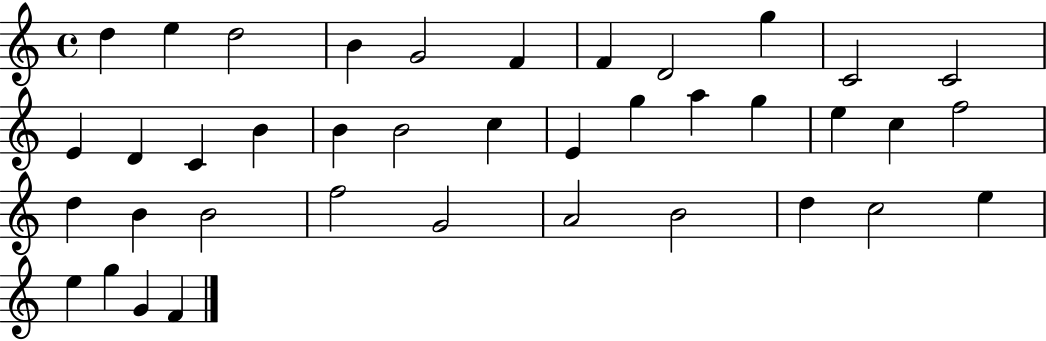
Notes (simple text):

D5/q E5/q D5/h B4/q G4/h F4/q F4/q D4/h G5/q C4/h C4/h E4/q D4/q C4/q B4/q B4/q B4/h C5/q E4/q G5/q A5/q G5/q E5/q C5/q F5/h D5/q B4/q B4/h F5/h G4/h A4/h B4/h D5/q C5/h E5/q E5/q G5/q G4/q F4/q